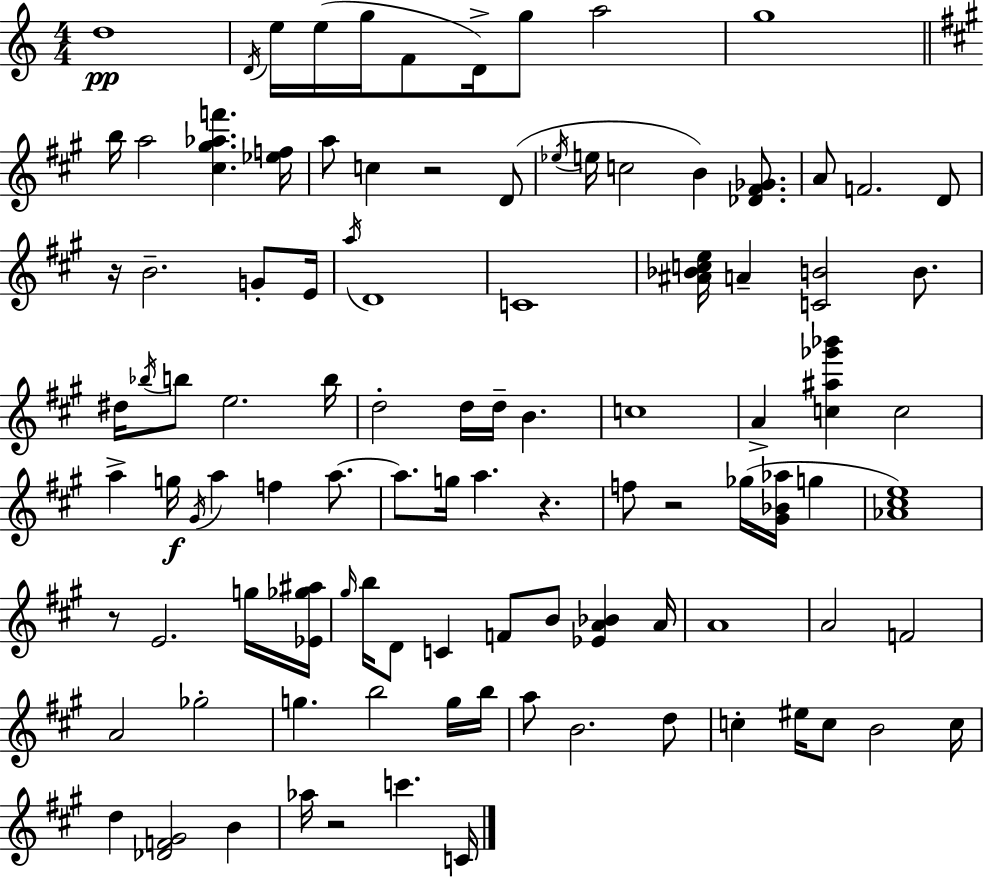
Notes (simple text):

D5/w {D4/s} E5/s E5/s G5/s F4/e D4/s G5/e A5/h G5/w B5/s A5/h [C#5,G#5,Ab5,F6]/q. [Eb5,F5]/s A5/e C5/q R/h D4/e {Eb5/s} E5/s C5/h B4/q [Db4,F#4,Gb4]/e. A4/e F4/h. D4/e R/s B4/h. G4/e E4/s {A5/s} D4/w C4/w [A#4,Bb4,C5,E5]/s A4/q [C4,B4]/h B4/e. D#5/s {Bb5/s} B5/e E5/h. B5/s D5/h D5/s D5/s B4/q. C5/w A4/q [C5,A#5,Gb6,Bb6]/q C5/h A5/q G5/s {G#4/s} A5/q F5/q A5/e. A5/e. G5/s A5/q. R/q. F5/e R/h Gb5/s [G#4,Bb4,Ab5]/s G5/q [Ab4,C#5,E5]/w R/e E4/h. G5/s [Eb4,Gb5,A#5]/s {G#5/s} B5/s D4/e C4/q F4/e B4/e [Eb4,A4,Bb4]/q A4/s A4/w A4/h F4/h A4/h Gb5/h G5/q. B5/h G5/s B5/s A5/e B4/h. D5/e C5/q E#5/s C5/e B4/h C5/s D5/q [Db4,F4,G#4]/h B4/q Ab5/s R/h C6/q. C4/s